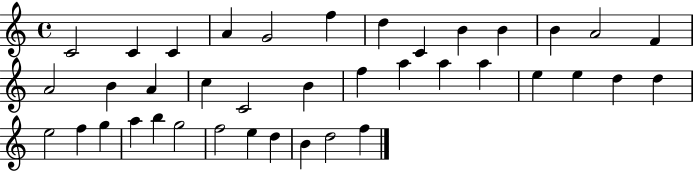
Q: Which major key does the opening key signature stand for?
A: C major